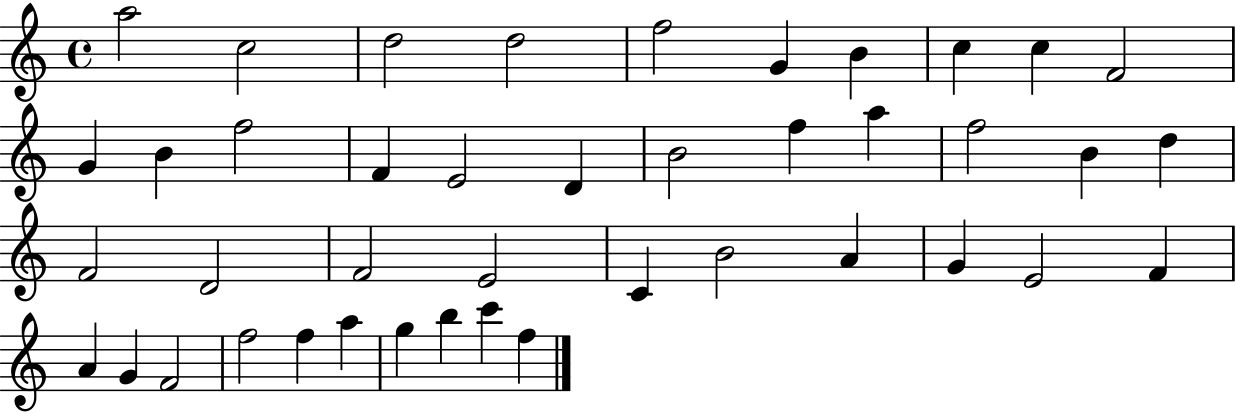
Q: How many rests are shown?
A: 0